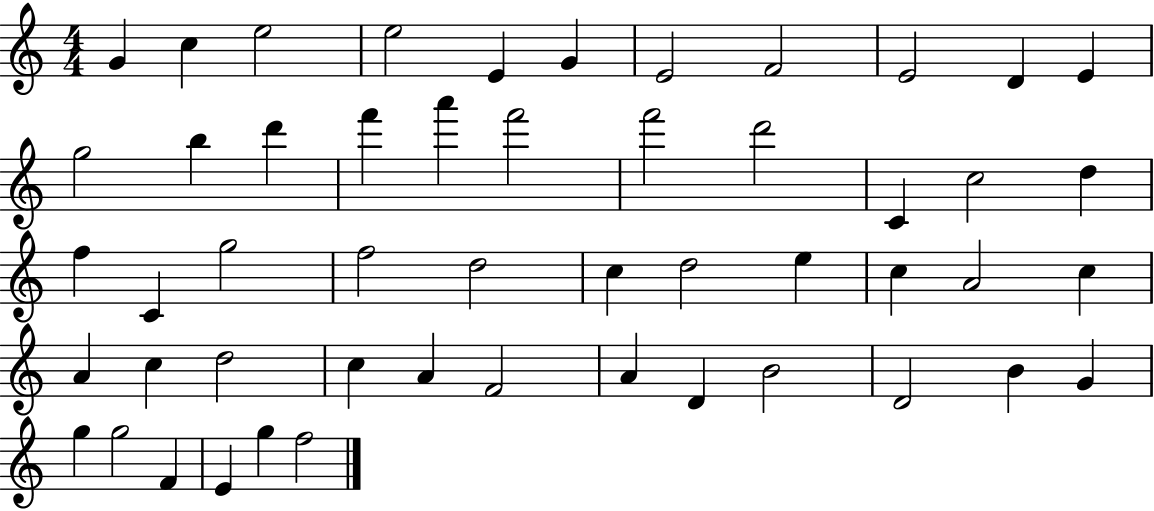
{
  \clef treble
  \numericTimeSignature
  \time 4/4
  \key c \major
  g'4 c''4 e''2 | e''2 e'4 g'4 | e'2 f'2 | e'2 d'4 e'4 | \break g''2 b''4 d'''4 | f'''4 a'''4 f'''2 | f'''2 d'''2 | c'4 c''2 d''4 | \break f''4 c'4 g''2 | f''2 d''2 | c''4 d''2 e''4 | c''4 a'2 c''4 | \break a'4 c''4 d''2 | c''4 a'4 f'2 | a'4 d'4 b'2 | d'2 b'4 g'4 | \break g''4 g''2 f'4 | e'4 g''4 f''2 | \bar "|."
}